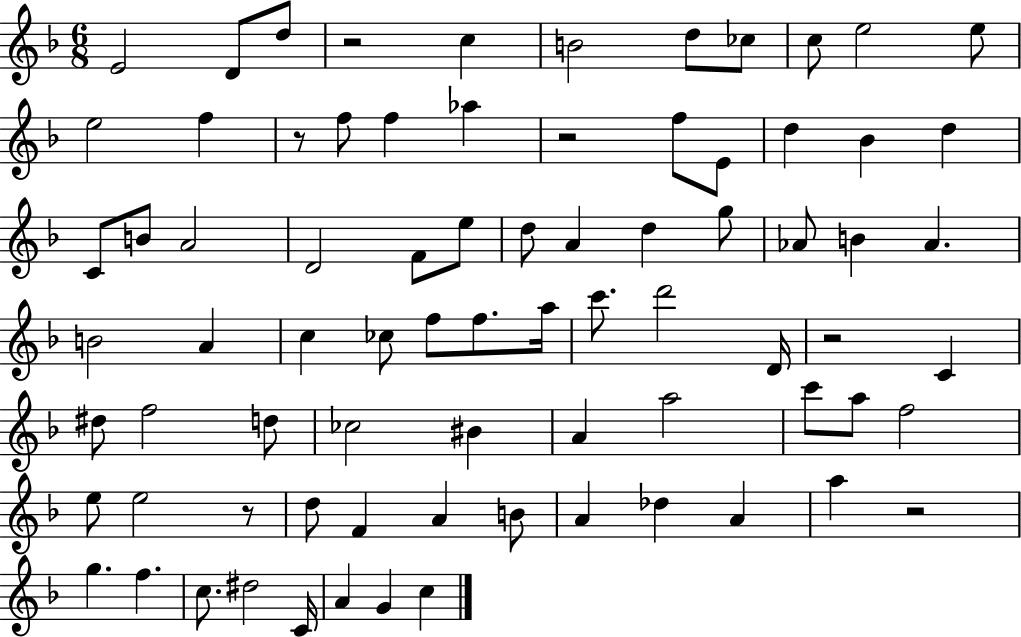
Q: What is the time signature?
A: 6/8